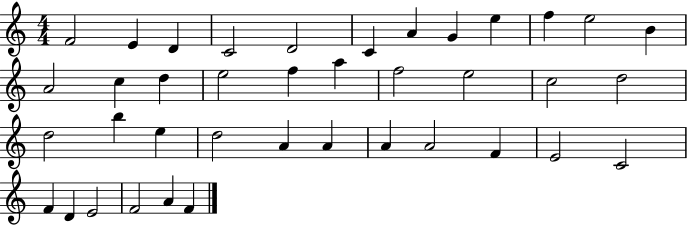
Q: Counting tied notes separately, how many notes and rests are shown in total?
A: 39